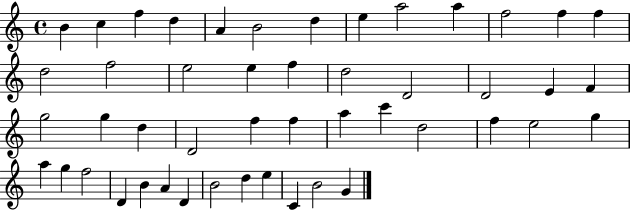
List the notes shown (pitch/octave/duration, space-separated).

B4/q C5/q F5/q D5/q A4/q B4/h D5/q E5/q A5/h A5/q F5/h F5/q F5/q D5/h F5/h E5/h E5/q F5/q D5/h D4/h D4/h E4/q F4/q G5/h G5/q D5/q D4/h F5/q F5/q A5/q C6/q D5/h F5/q E5/h G5/q A5/q G5/q F5/h D4/q B4/q A4/q D4/q B4/h D5/q E5/q C4/q B4/h G4/q